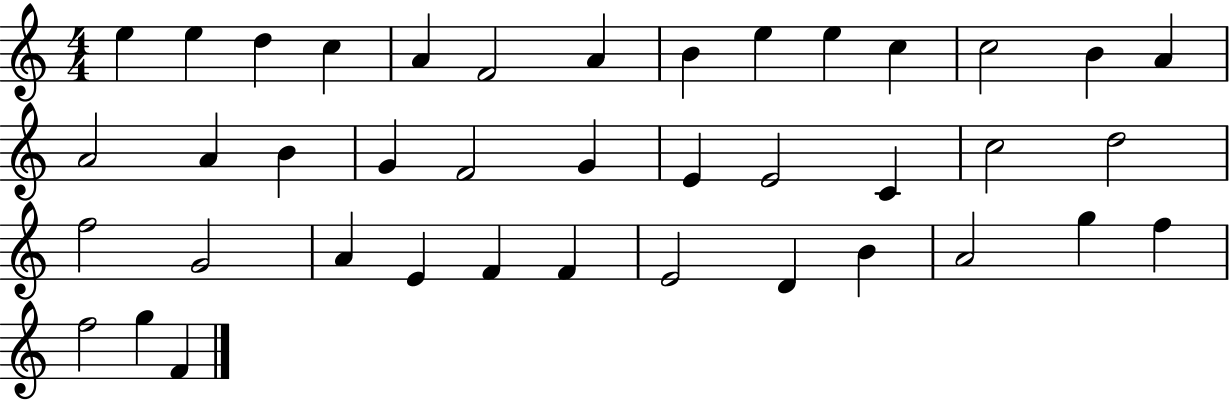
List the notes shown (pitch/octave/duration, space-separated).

E5/q E5/q D5/q C5/q A4/q F4/h A4/q B4/q E5/q E5/q C5/q C5/h B4/q A4/q A4/h A4/q B4/q G4/q F4/h G4/q E4/q E4/h C4/q C5/h D5/h F5/h G4/h A4/q E4/q F4/q F4/q E4/h D4/q B4/q A4/h G5/q F5/q F5/h G5/q F4/q